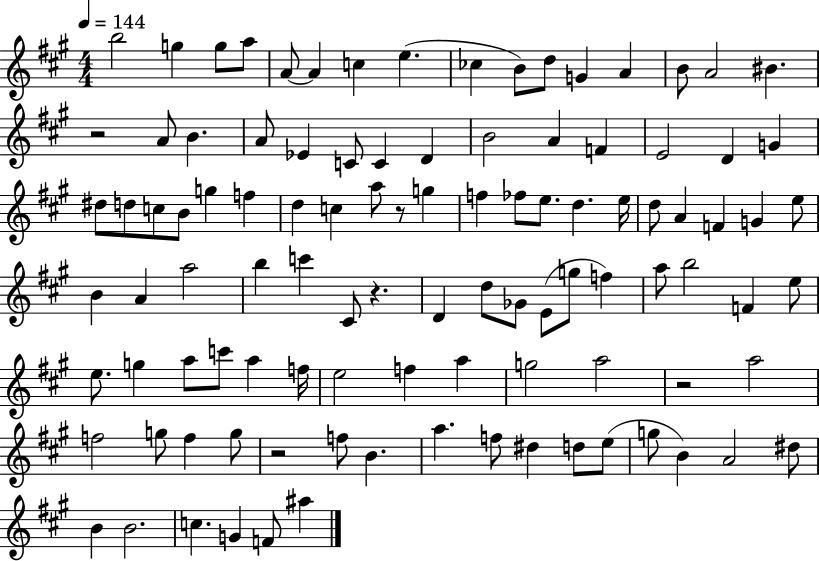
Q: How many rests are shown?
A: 5